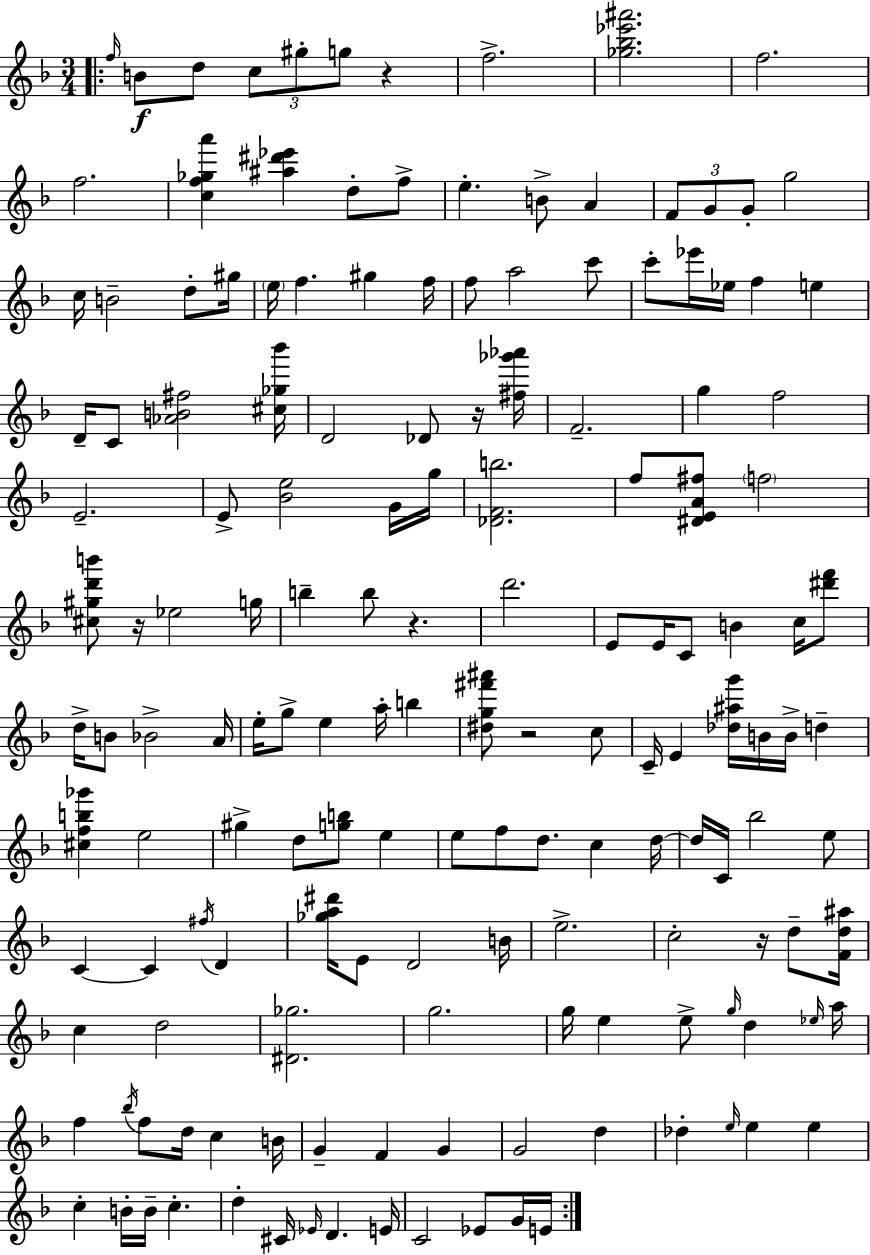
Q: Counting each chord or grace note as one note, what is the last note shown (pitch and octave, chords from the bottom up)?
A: E4